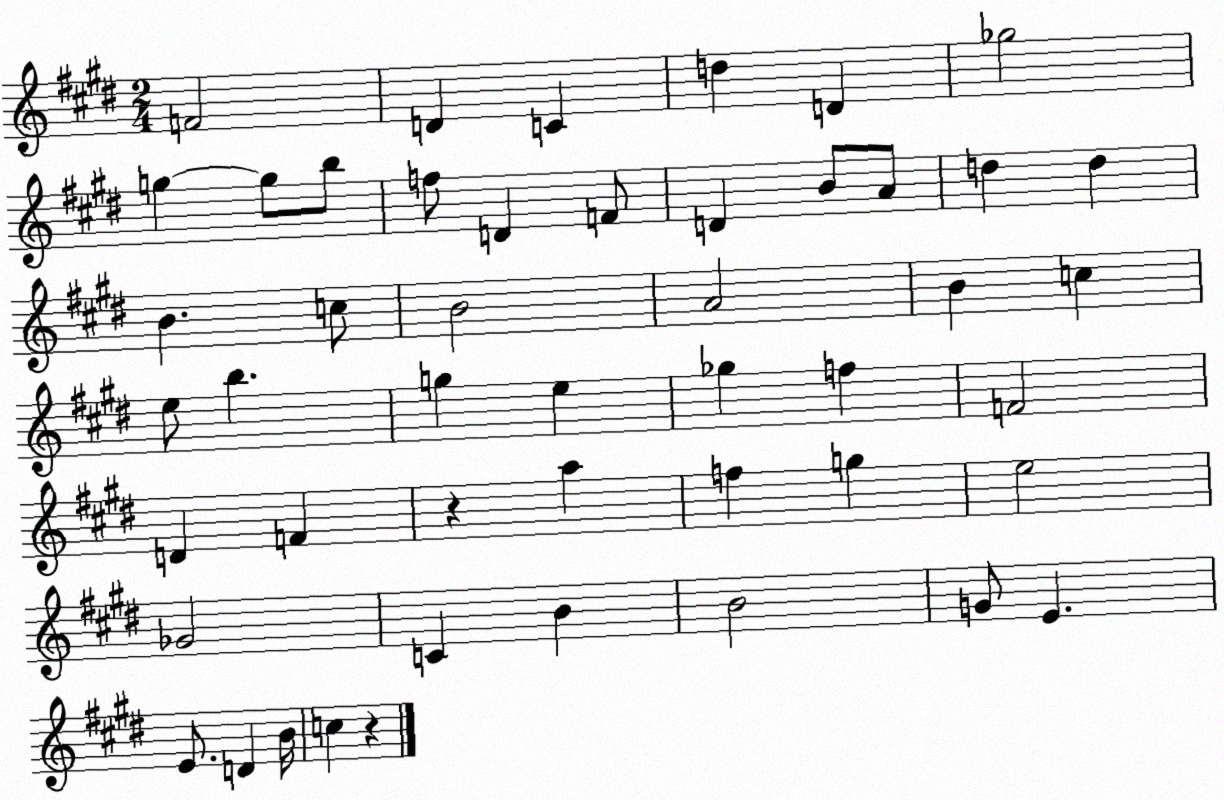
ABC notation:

X:1
T:
M:2/4
L:1/8
K:E
=F4 | =D2 =C2 | =d2 =D2 | _g4 |
=g2- =g b | =f =D2 =F | =D2 B A | =d2 =d2 |
B3 =c | B4 | A4 | B2 =c2 |
e b3 | =g2 e2 | _g2 =f2 | =F4 |
=D2 =F2 | z2 a2 | =f2 =g2 | e4 |
_G4 | =C2 B2 | B4 | =G E3 |
E3/2 =D2 B/2 | =c2 z2 |]